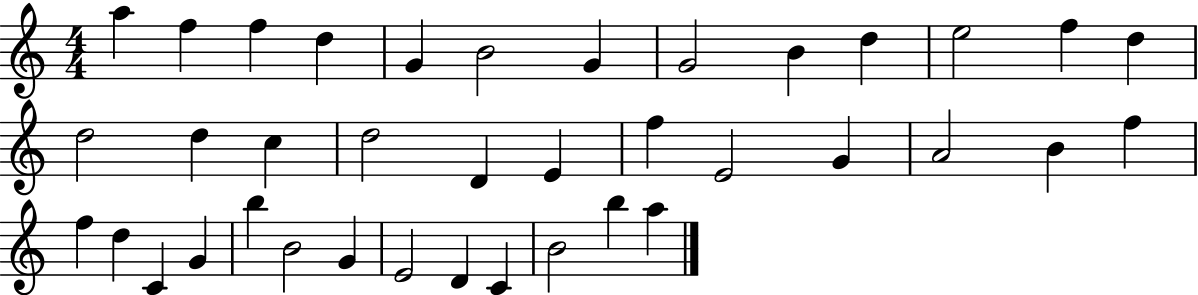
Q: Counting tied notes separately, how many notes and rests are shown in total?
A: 38